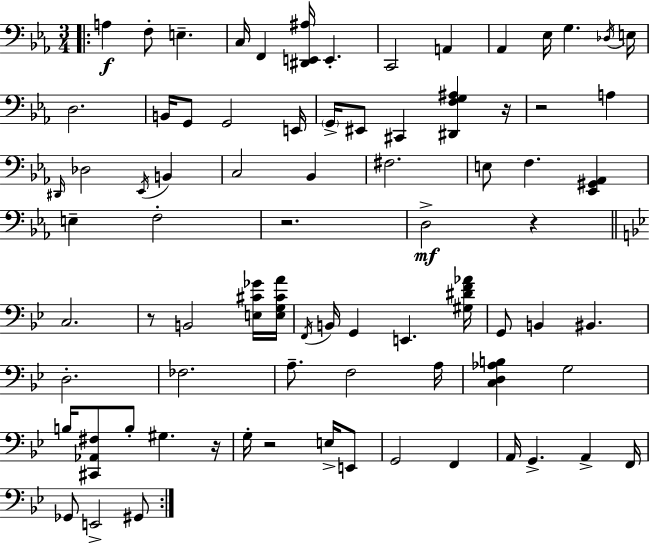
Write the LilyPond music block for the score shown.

{
  \clef bass
  \numericTimeSignature
  \time 3/4
  \key c \minor
  \repeat volta 2 { \bar ".|:" a4\f f8-. e4.-- | c16 f,4 <dis, e, ais>16 e,4.-. | c,2 a,4 | aes,4 ees16 g4. \acciaccatura { des16 } e16 | \break d2. | b,16 g,8 g,2 e,16 | \parenthesize g,16-> eis,8 cis,4 <dis, f g ais>4 r16 | r2 a4 | \break \grace { dis,16 } des2 \acciaccatura { ees,16 } b,4 | c2 bes,4 | fis2. | e8 f4. <ees, gis, aes,>4 | \break e4-- f2-. | r2. | d2->\mf r4 | \bar "||" \break \key g \minor c2. | r8 b,2 <e cis' ges'>16 <e g cis' a'>16 | \acciaccatura { f,16 } b,16 g,4 e,4. <gis dis' f' aes'>16 | g,8 b,4 bis,4. | \break d2.-. | fes2. | a8.-- f2 a16 | <c d aes b>4 g2 | \break b16 <cis, aes, fis>8 b8-. gis4. r16 | g16-. r2 e16-> e,8 | g,2 f,4 | a,16 g,4.-> a,4-> f,16 | \break ges,8 e,2-> gis,8 | }
}